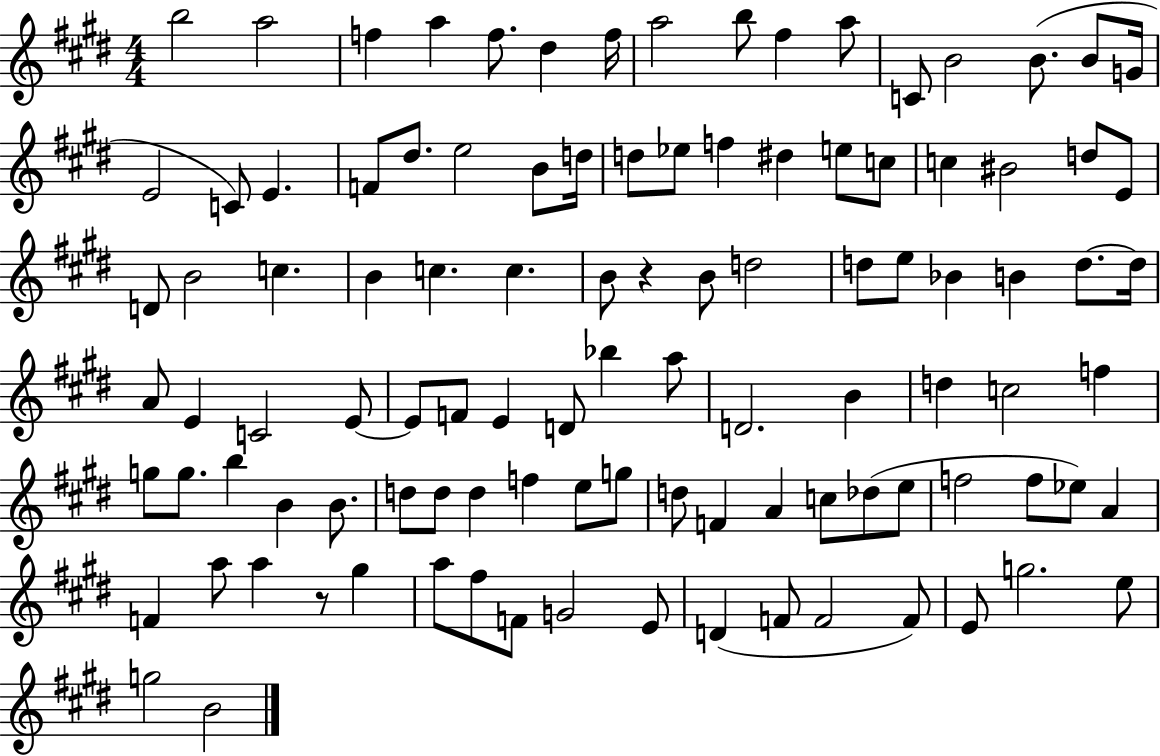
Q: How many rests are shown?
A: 2